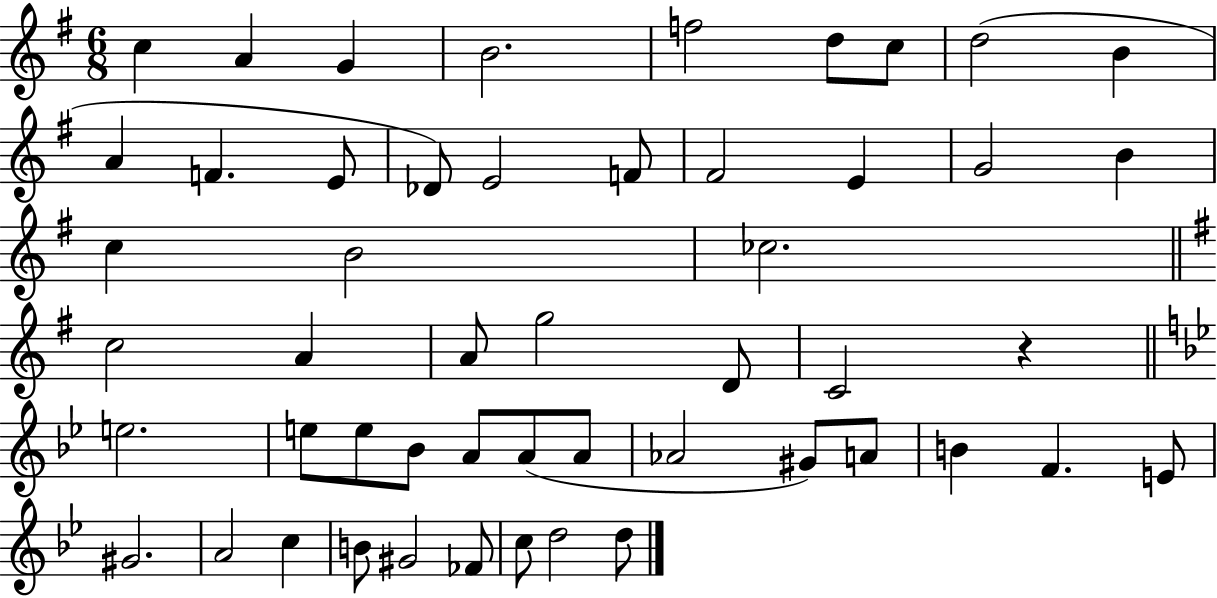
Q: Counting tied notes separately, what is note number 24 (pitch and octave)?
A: A4